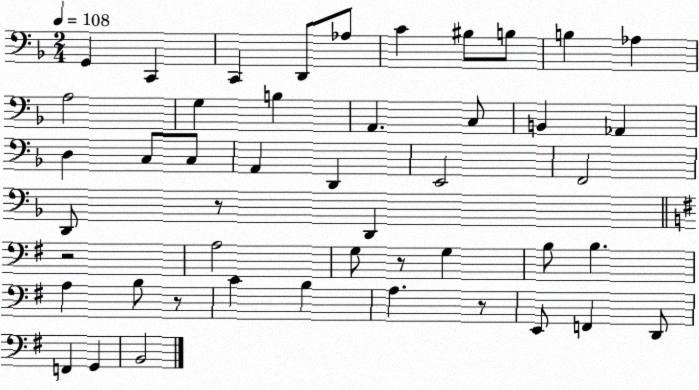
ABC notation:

X:1
T:
M:2/4
L:1/8
Q:1/4=108
K:F clef=bass
G,,2 C,,2 | C,,2 D,, _A, | C2 ^B, =B, | =B,2 _A,2 |
A,4 | G,2 =B,2 | A,,3 C, | =B,,2 _A,,2 |
D,2 C, C, | A,,2 D,,2 | E,,4 | F,,4 |
D,, z D,,2 ||
K:G clef=bass
z4 | A,4 | G, z G,2 | B, B,3 |
A,2 B, z | C2 B,2 | A,3 z | E,, =F,,2 D,, |
=F,,2 G,,2 | B,,4 |]